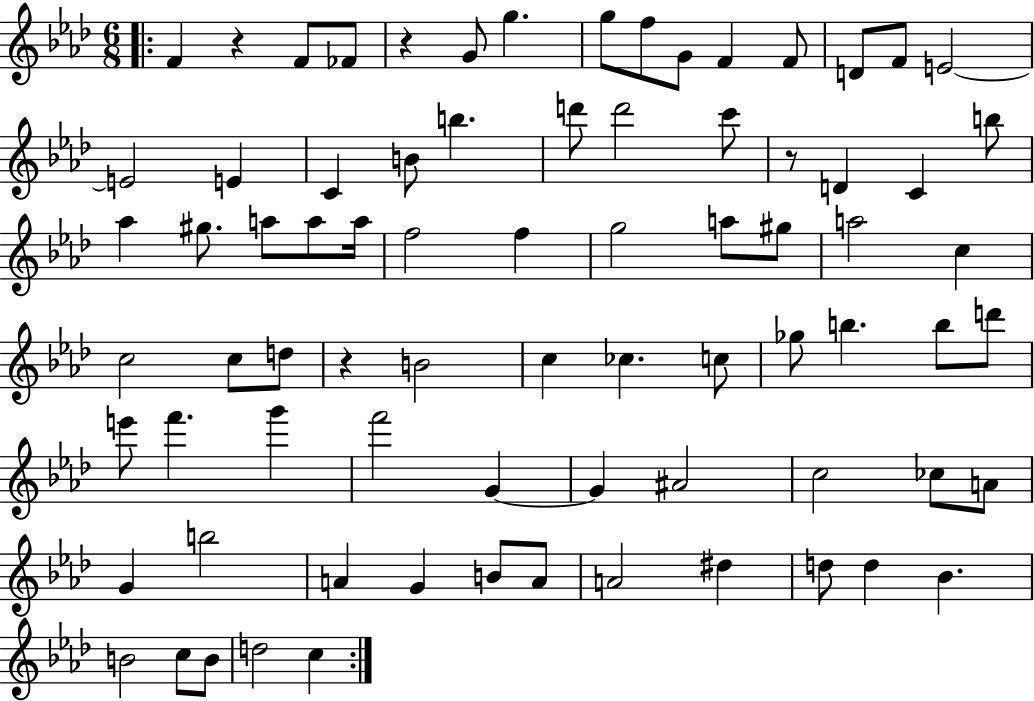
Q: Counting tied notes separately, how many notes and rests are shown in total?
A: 77